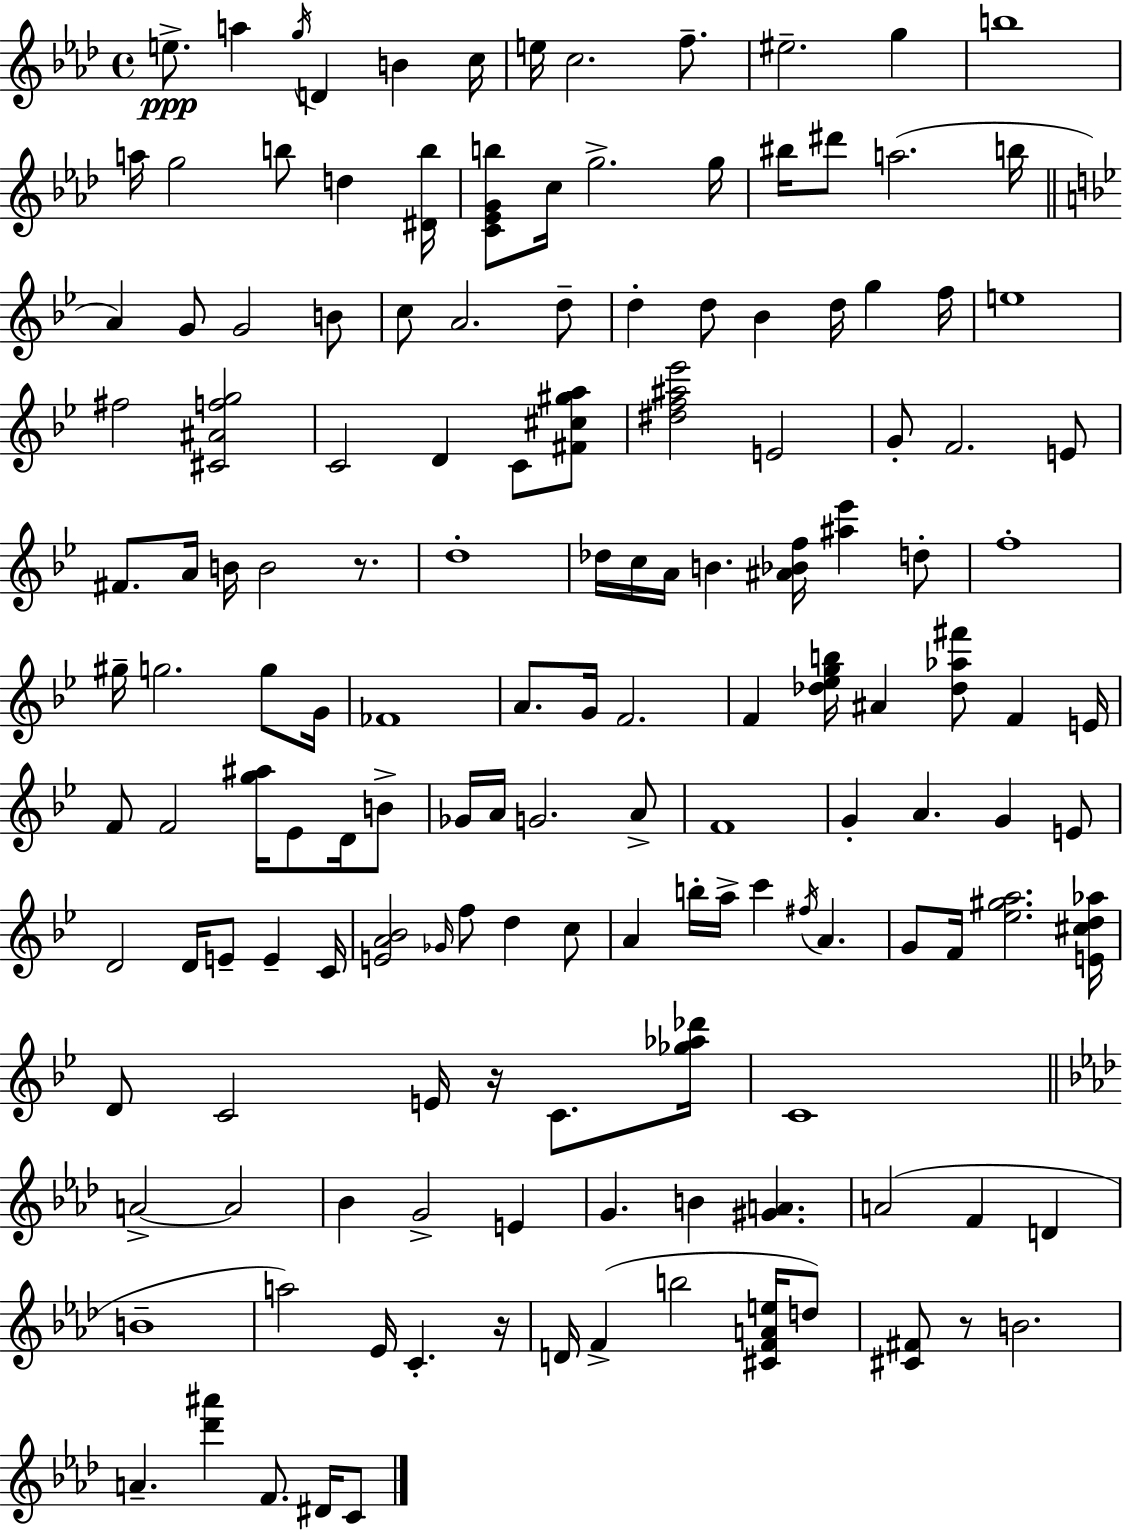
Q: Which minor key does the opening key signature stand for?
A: F minor